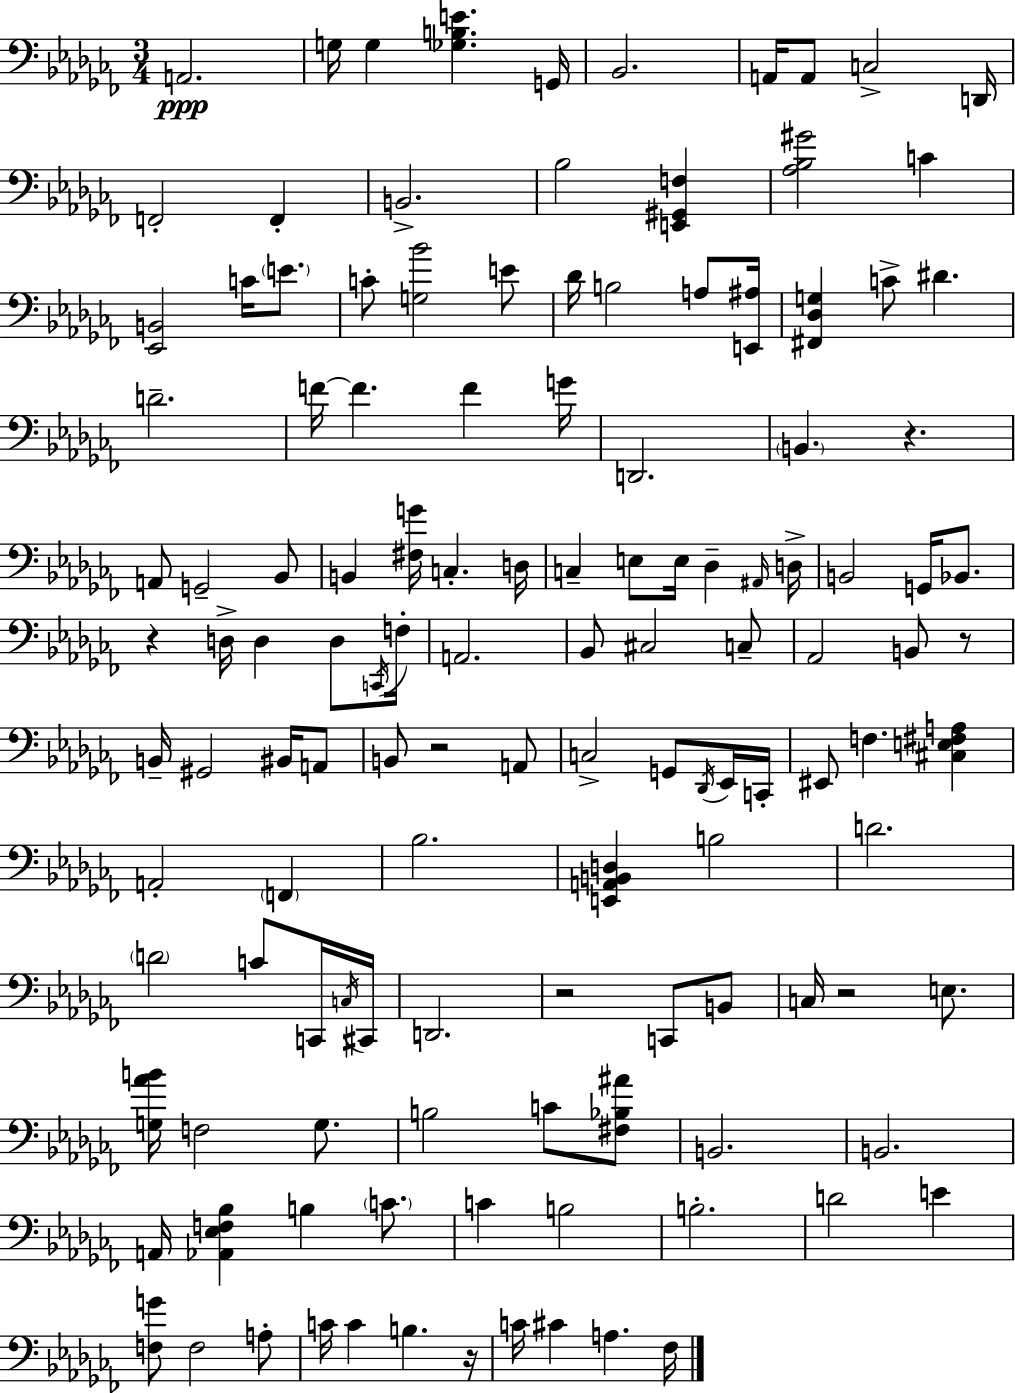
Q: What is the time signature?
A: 3/4